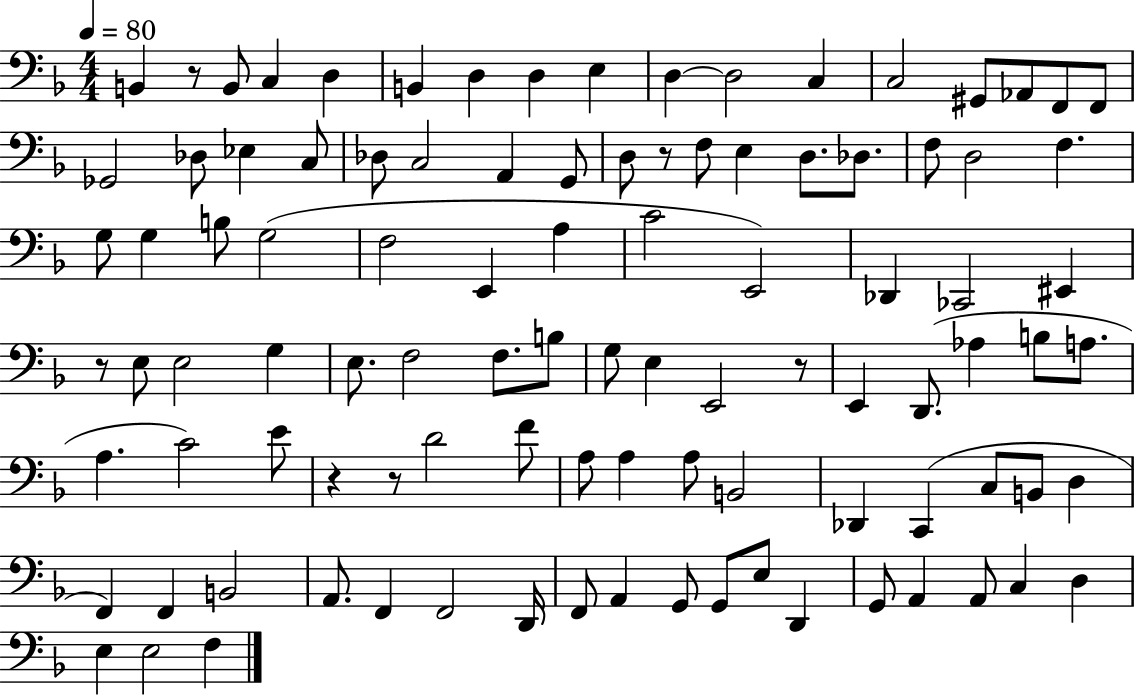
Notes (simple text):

B2/q R/e B2/e C3/q D3/q B2/q D3/q D3/q E3/q D3/q D3/h C3/q C3/h G#2/e Ab2/e F2/e F2/e Gb2/h Db3/e Eb3/q C3/e Db3/e C3/h A2/q G2/e D3/e R/e F3/e E3/q D3/e. Db3/e. F3/e D3/h F3/q. G3/e G3/q B3/e G3/h F3/h E2/q A3/q C4/h E2/h Db2/q Cb2/h E#2/q R/e E3/e E3/h G3/q E3/e. F3/h F3/e. B3/e G3/e E3/q E2/h R/e E2/q D2/e. Ab3/q B3/e A3/e. A3/q. C4/h E4/e R/q R/e D4/h F4/e A3/e A3/q A3/e B2/h Db2/q C2/q C3/e B2/e D3/q F2/q F2/q B2/h A2/e. F2/q F2/h D2/s F2/e A2/q G2/e G2/e E3/e D2/q G2/e A2/q A2/e C3/q D3/q E3/q E3/h F3/q